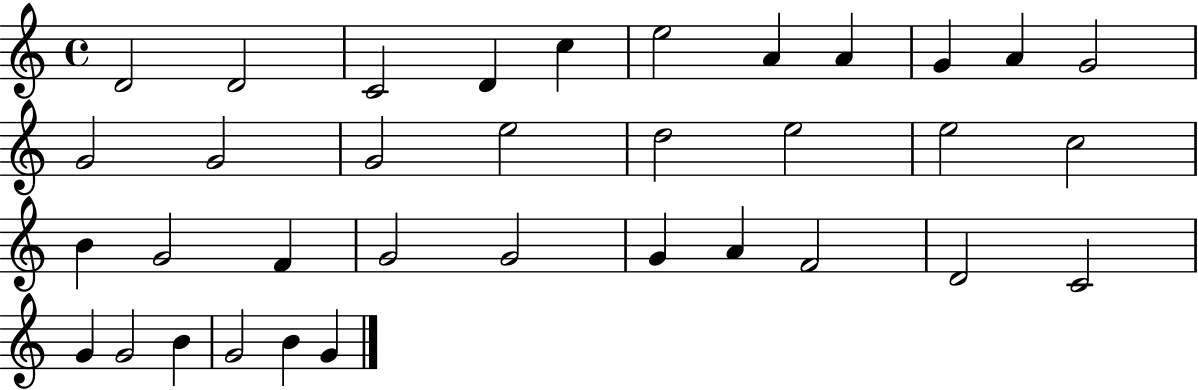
X:1
T:
M:C
L:1/8
K:C
D4 D4 | C4 D2 c2 | e4 A2 A2 | G2 A2 G4 |
G4 G4 | G4 e4 | d4 e4 | e4 c4 |
B2 G4 F2 | G4 G4 | G2 A2 F4 | D4 C4 |
G2 G4 B2 | G4 B2 G2 |]